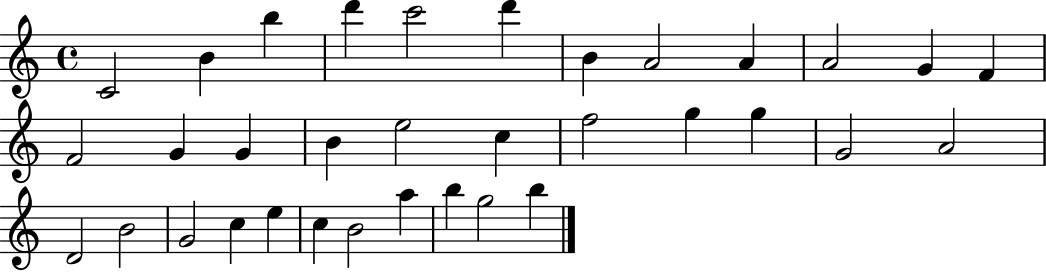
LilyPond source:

{
  \clef treble
  \time 4/4
  \defaultTimeSignature
  \key c \major
  c'2 b'4 b''4 | d'''4 c'''2 d'''4 | b'4 a'2 a'4 | a'2 g'4 f'4 | \break f'2 g'4 g'4 | b'4 e''2 c''4 | f''2 g''4 g''4 | g'2 a'2 | \break d'2 b'2 | g'2 c''4 e''4 | c''4 b'2 a''4 | b''4 g''2 b''4 | \break \bar "|."
}